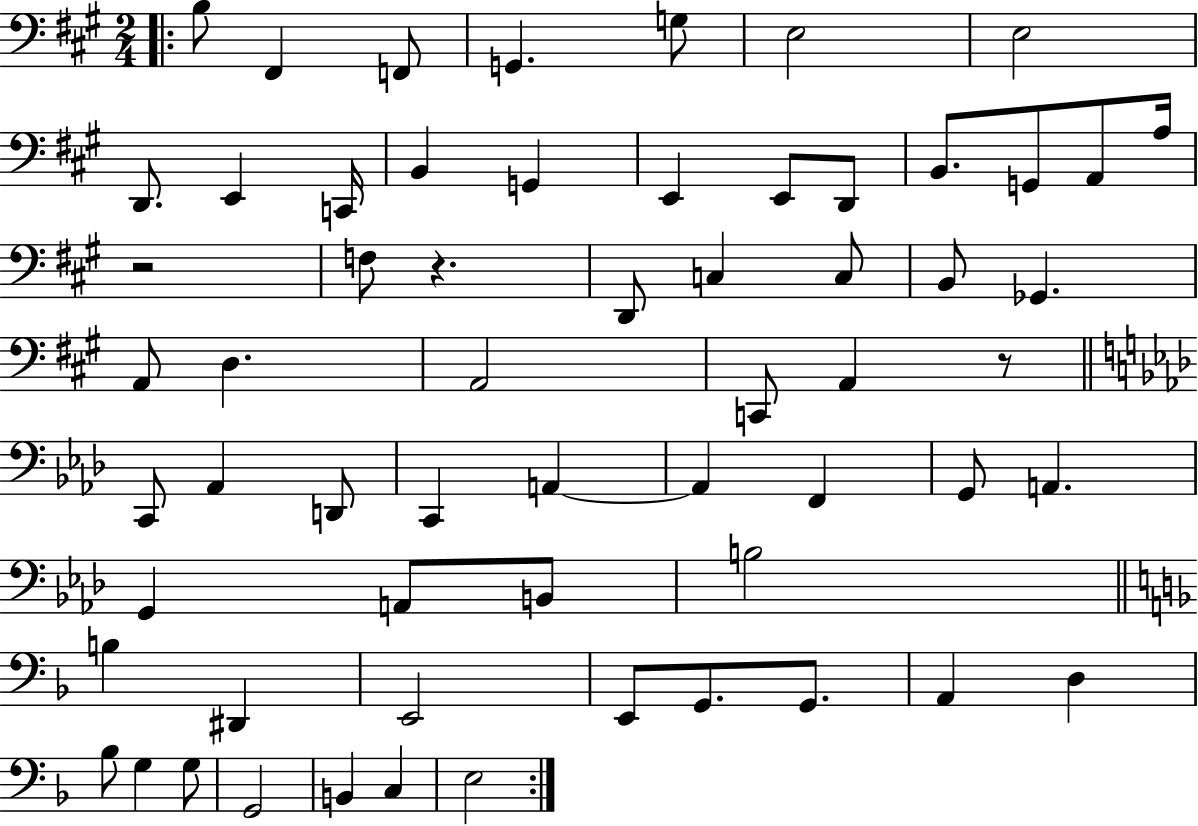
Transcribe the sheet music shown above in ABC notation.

X:1
T:
M:2/4
L:1/8
K:A clef=bass
|: B, F,,2 =F,, | =G,,3 =G, | E,4 | E,4 |
D,,3/2 E,,2 =C,,/2 | B,,2 =G,,2 | E,,2 E,, D,, | B,,3/2 =G,, A,, A,/2 |
z4 | =F, z3 | D,, =C,2 =C, | B,, _G,,3 |
A,, D,3 | A,,4 | =C,, A,,2 z ||
K:Fm clef=bass
C,, A,,2 =D,, | C,,2 =A,,2- | =A,,2 F,,2 | G,, =A,,3 |
G,,2 =A,, =B,, | =B,4 ||
K:Dm clef=bass
=B,2 ^D,,2 | E,,4 | E,, G,,3/2 G,,3/2 | A,,2 D,2 |
B, G,2 G, | G,,4 | =B,,2 C,2 | E,4 :|